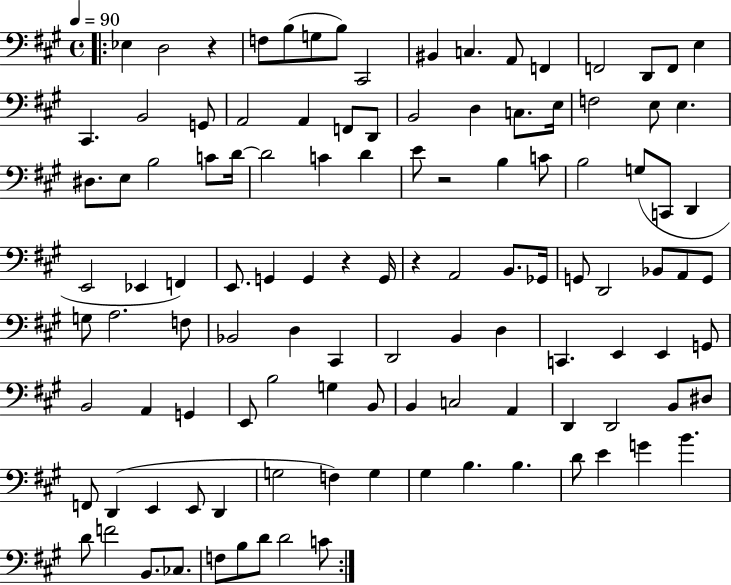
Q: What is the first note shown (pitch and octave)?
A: Eb3